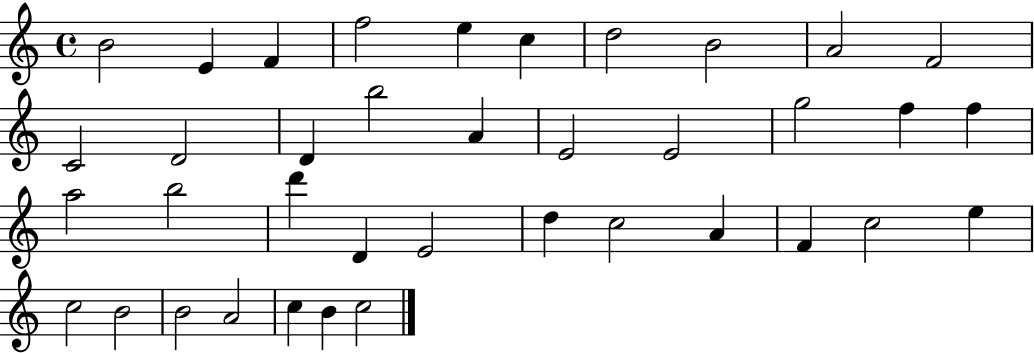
B4/h E4/q F4/q F5/h E5/q C5/q D5/h B4/h A4/h F4/h C4/h D4/h D4/q B5/h A4/q E4/h E4/h G5/h F5/q F5/q A5/h B5/h D6/q D4/q E4/h D5/q C5/h A4/q F4/q C5/h E5/q C5/h B4/h B4/h A4/h C5/q B4/q C5/h